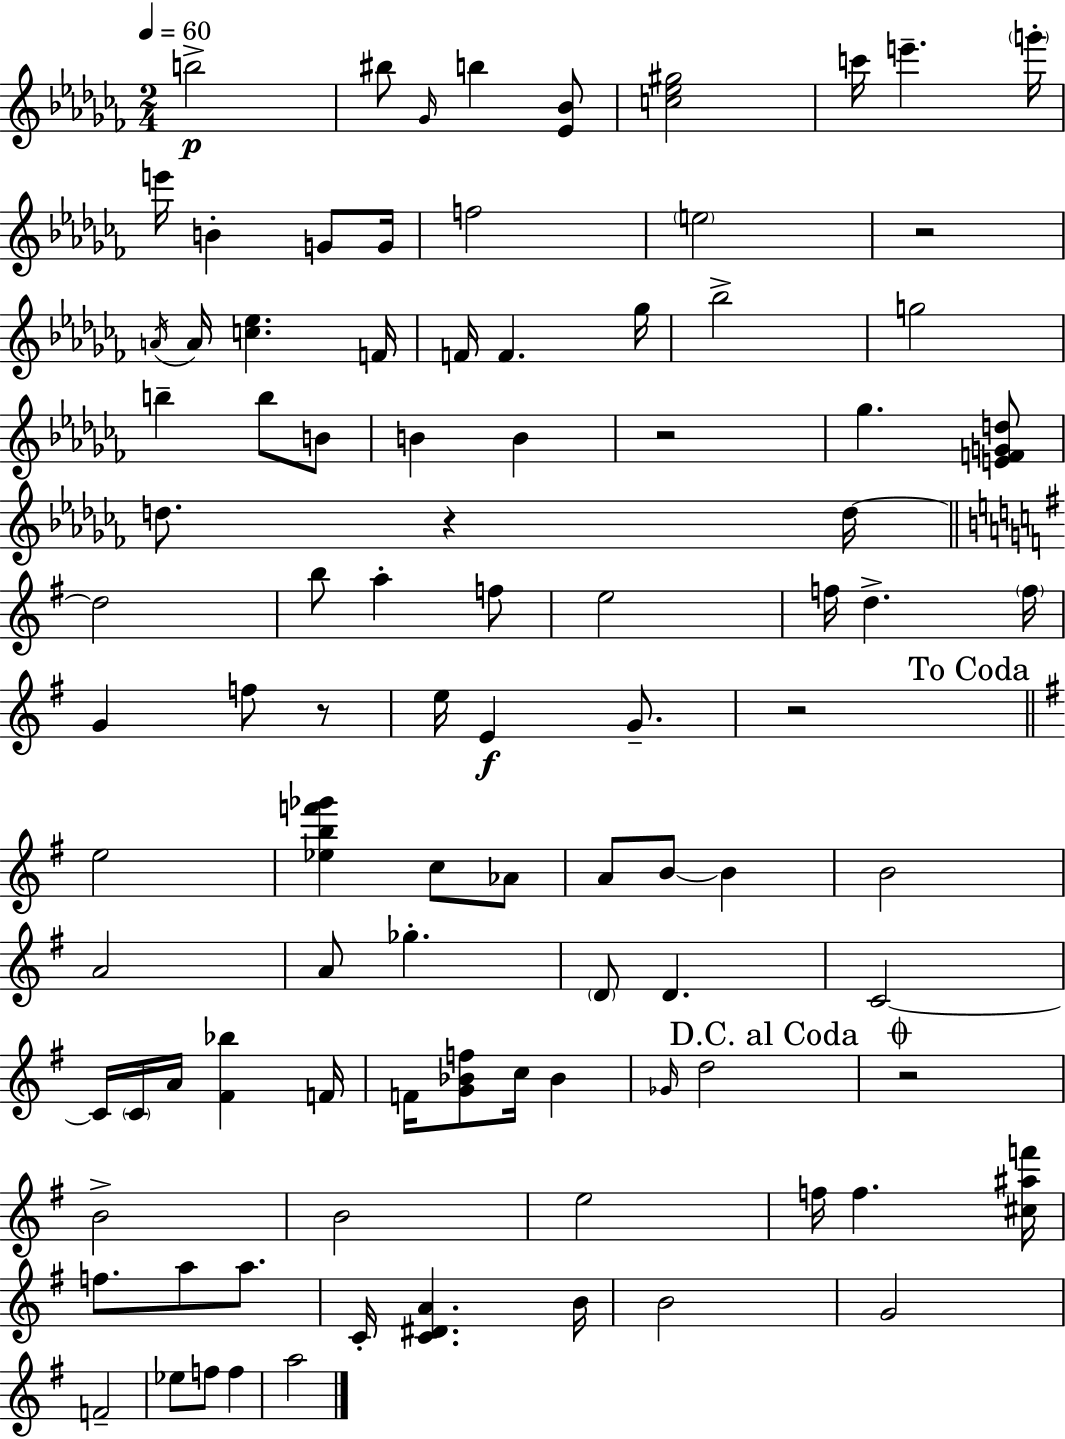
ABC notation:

X:1
T:
M:2/4
L:1/8
Q:1/4=60
K:Abm
!p!!accent!=b4 | ^b {G/2} =b2 [E_B] | [=ce^g]4 | =c'/2 !tenuto!=e'3 .=g'/2 |
=e'/2 .=B2 =G =G/2 | =f4 | =e4 | z4 |
{/=A/2} =A/2 [=ce]3 =F/2 | =F/2 =F3 g/2 | !accent!b4 | =g4 |
!tenuto!=b2 =b =B | =B2 =B2 | z4 | g3 [=E=F=G=d] |
=d3/2 z2 =d/2- ||
K:Em
d4 | b .a2 =f | e4 | =f/2 !accent!d3 =f/2 |
G2 =f z | e/2 !f!E2 !tenuto!G3/2 | z4 "^To Coda"||
K:G
e4 | [_eb=f'_g']2 c _A | A B- B2 | B4 |
A4 | A ._g3 | D D3 | C4- |
C/2 C/2 A/2 [F_b]2 =F/2 | =F/2 [G_B=f] c/2 _B2 | {_G/2} d4 "^D.C. al Coda"| !coda!z4 |
!accent!B4 | B4 | e4 | =f/2 =f3 [^c^a=f']/2 |
=f3/2 a a3/2 | .C/2 [C^DA]3 B/2 | B4 | G4 |
!tenuto!=F4 | _e =f =f2 | a4 |]